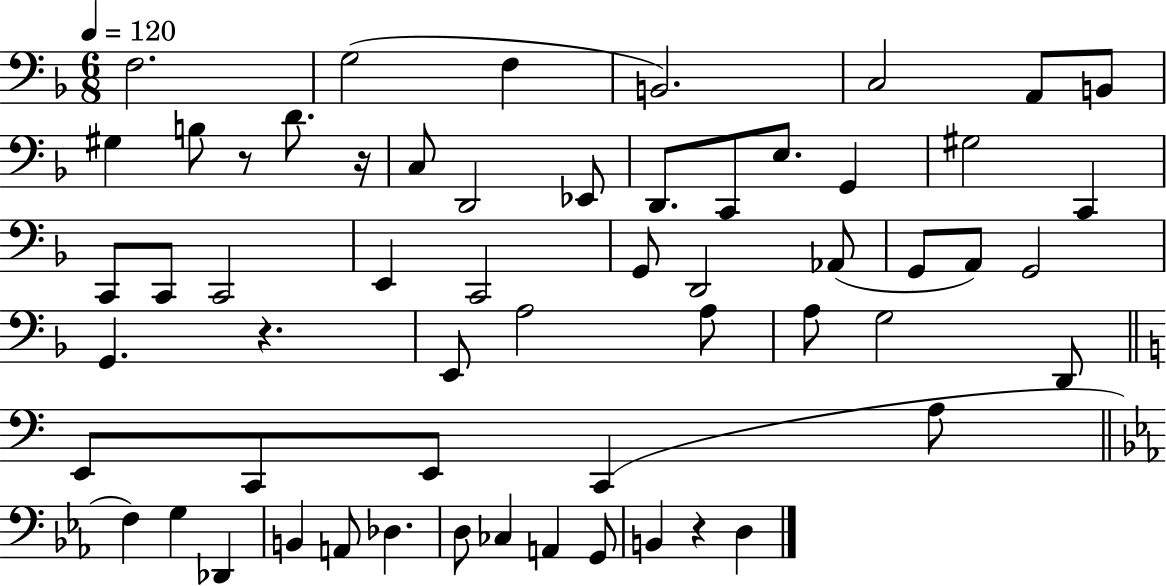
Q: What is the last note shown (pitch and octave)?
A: D3